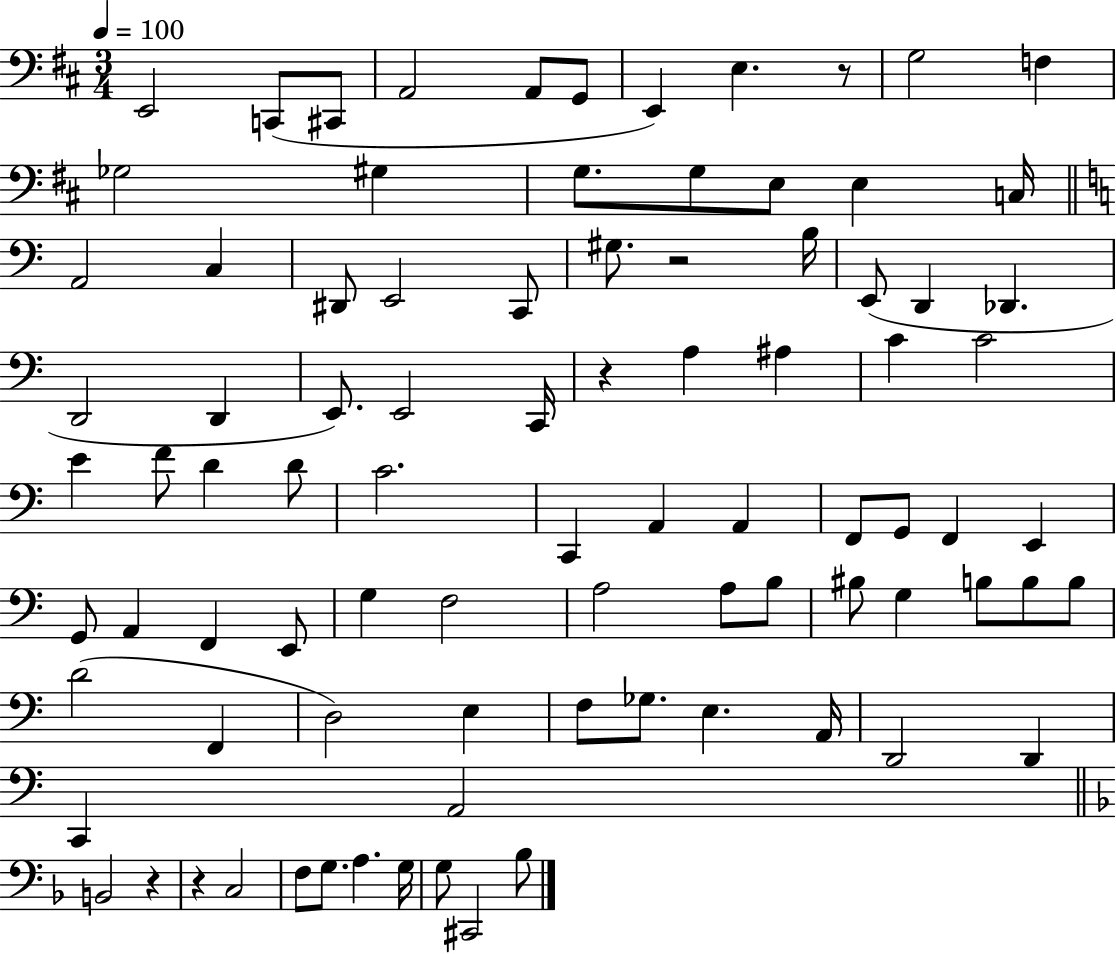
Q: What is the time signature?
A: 3/4